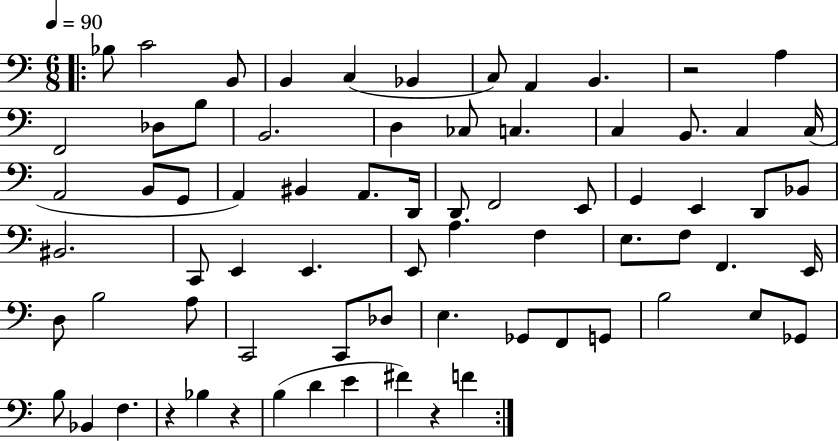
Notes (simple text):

Bb3/e C4/h B2/e B2/q C3/q Bb2/q C3/e A2/q B2/q. R/h A3/q F2/h Db3/e B3/e B2/h. D3/q Cb3/e C3/q. C3/q B2/e. C3/q C3/s A2/h B2/e G2/e A2/q B#2/q A2/e. D2/s D2/e F2/h E2/e G2/q E2/q D2/e Bb2/e B#2/h. C2/e E2/q E2/q. E2/e A3/q. F3/q E3/e. F3/e F2/q. E2/s D3/e B3/h A3/e C2/h C2/e Db3/e E3/q. Gb2/e F2/e G2/e B3/h E3/e Gb2/e B3/e Bb2/q F3/q. R/q Bb3/q R/q B3/q D4/q E4/q F#4/q R/q F4/q